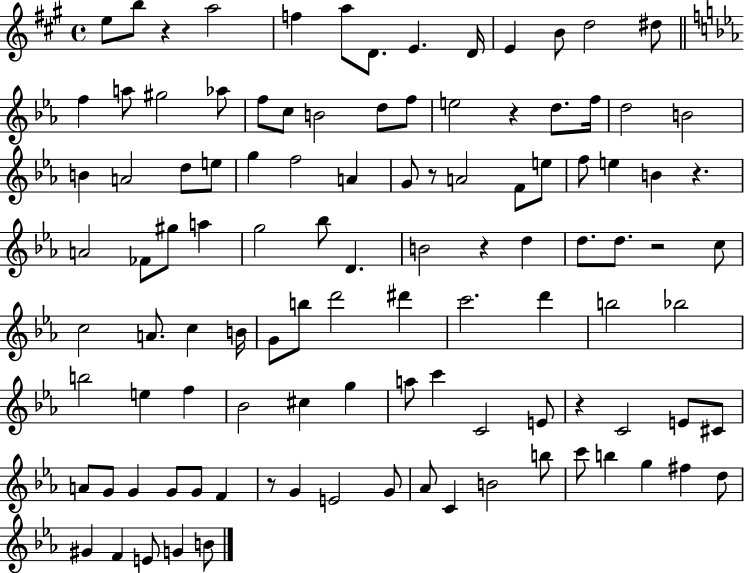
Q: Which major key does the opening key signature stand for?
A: A major